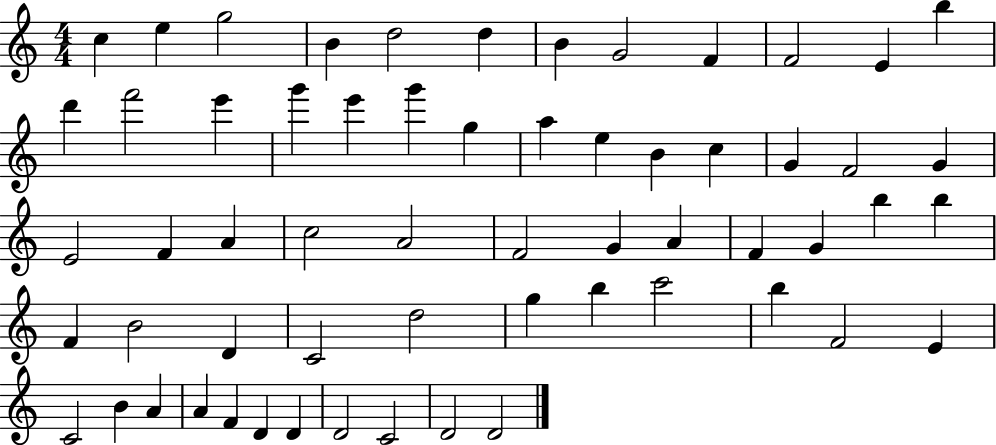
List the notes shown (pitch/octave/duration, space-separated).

C5/q E5/q G5/h B4/q D5/h D5/q B4/q G4/h F4/q F4/h E4/q B5/q D6/q F6/h E6/q G6/q E6/q G6/q G5/q A5/q E5/q B4/q C5/q G4/q F4/h G4/q E4/h F4/q A4/q C5/h A4/h F4/h G4/q A4/q F4/q G4/q B5/q B5/q F4/q B4/h D4/q C4/h D5/h G5/q B5/q C6/h B5/q F4/h E4/q C4/h B4/q A4/q A4/q F4/q D4/q D4/q D4/h C4/h D4/h D4/h